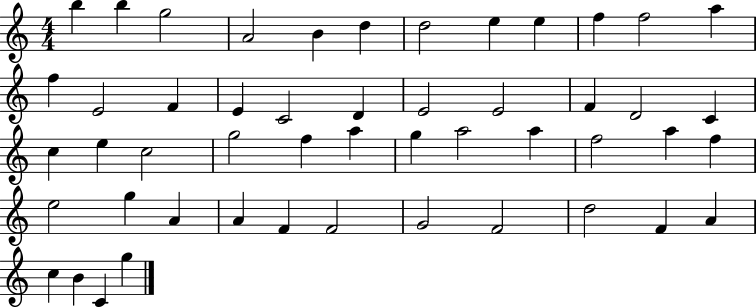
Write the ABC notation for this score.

X:1
T:
M:4/4
L:1/8
K:C
b2 b2 g4 | A4 B2 d2 | d4 e2 e2 | f2 f4 a2 |
f2 E4 F2 | E2 C4 D2 | E4 E4 | F2 D4 C2 |
c2 e2 c4 | g4 f2 a2 | g2 a4 a2 | f4 a2 f2 |
e4 g2 A2 | A2 F2 F4 | G4 F4 | d4 F2 A2 |
c2 B2 C2 g2 |]